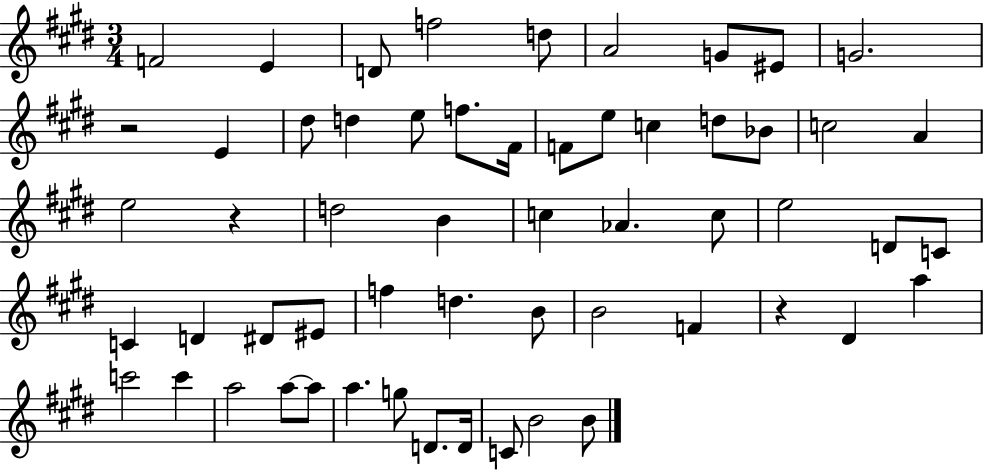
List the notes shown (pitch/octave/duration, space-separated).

F4/h E4/q D4/e F5/h D5/e A4/h G4/e E#4/e G4/h. R/h E4/q D#5/e D5/q E5/e F5/e. F#4/s F4/e E5/e C5/q D5/e Bb4/e C5/h A4/q E5/h R/q D5/h B4/q C5/q Ab4/q. C5/e E5/h D4/e C4/e C4/q D4/q D#4/e E#4/e F5/q D5/q. B4/e B4/h F4/q R/q D#4/q A5/q C6/h C6/q A5/h A5/e A5/e A5/q. G5/e D4/e. D4/s C4/e B4/h B4/e